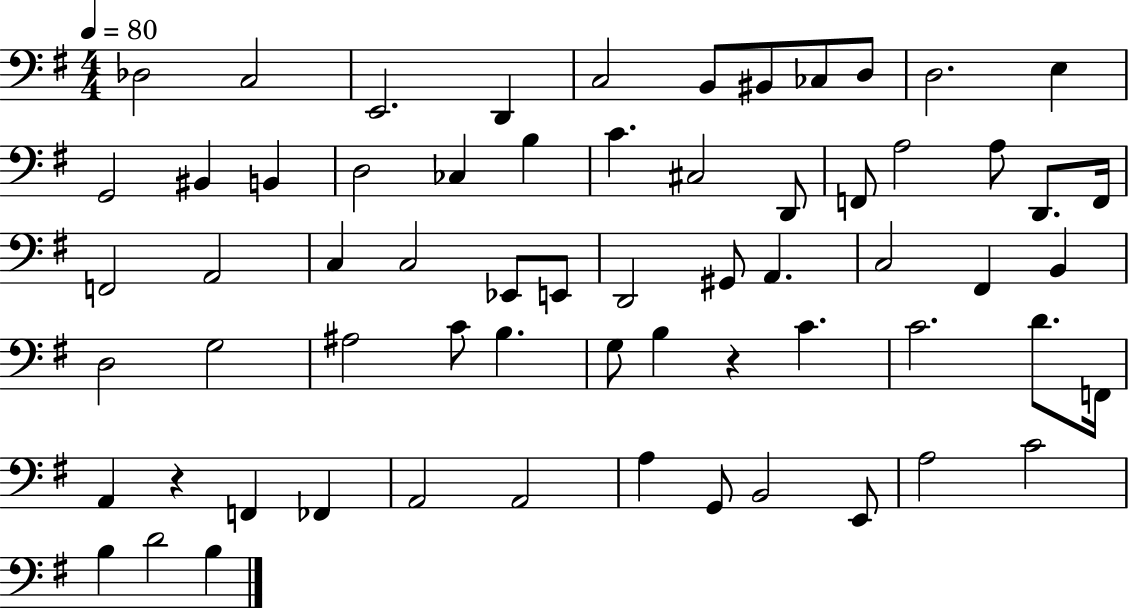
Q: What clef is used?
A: bass